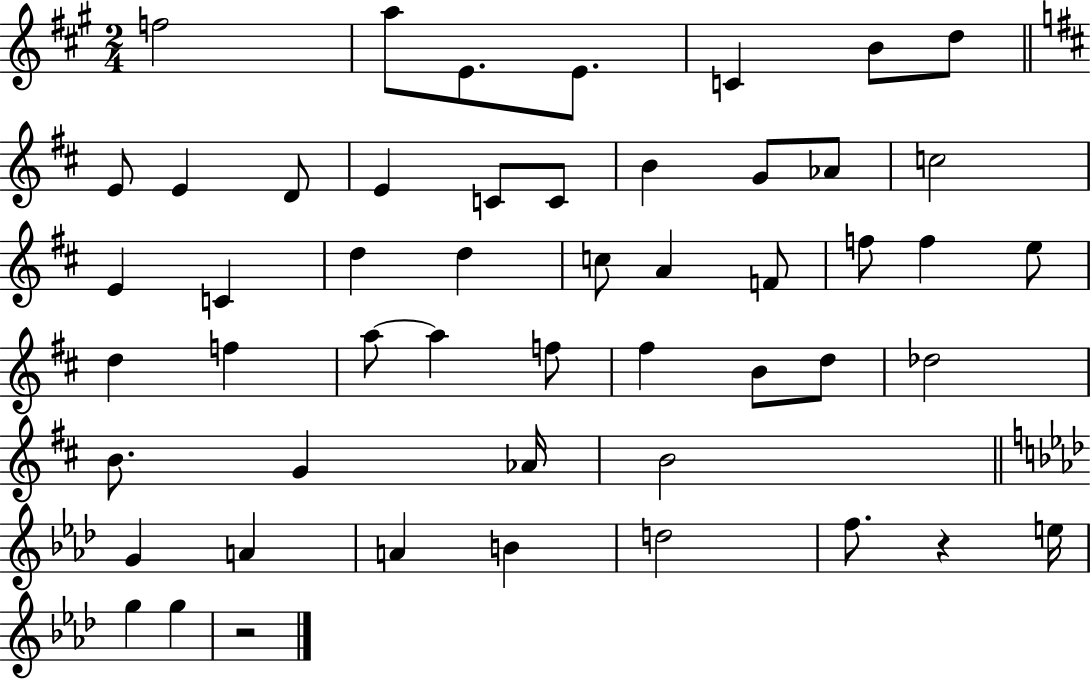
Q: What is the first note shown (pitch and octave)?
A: F5